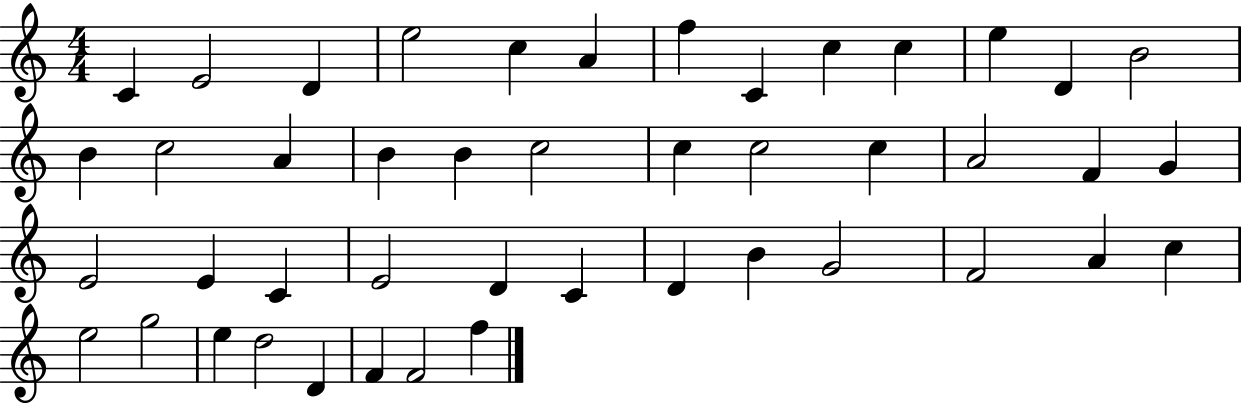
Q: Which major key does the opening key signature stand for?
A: C major